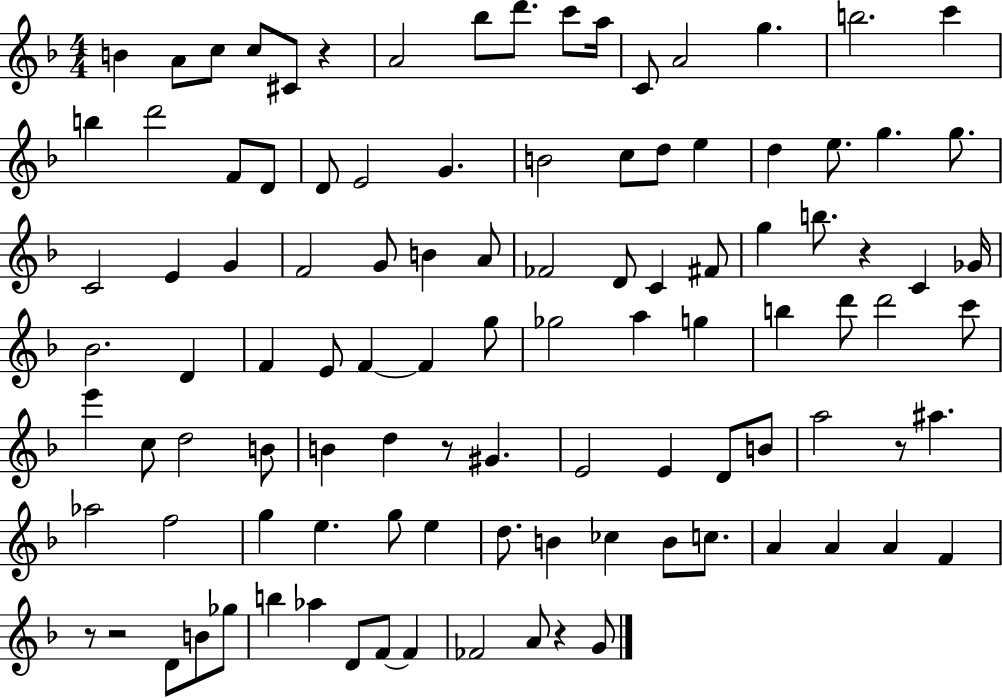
B4/q A4/e C5/e C5/e C#4/e R/q A4/h Bb5/e D6/e. C6/e A5/s C4/e A4/h G5/q. B5/h. C6/q B5/q D6/h F4/e D4/e D4/e E4/h G4/q. B4/h C5/e D5/e E5/q D5/q E5/e. G5/q. G5/e. C4/h E4/q G4/q F4/h G4/e B4/q A4/e Fb4/h D4/e C4/q F#4/e G5/q B5/e. R/q C4/q Gb4/s Bb4/h. D4/q F4/q E4/e F4/q F4/q G5/e Gb5/h A5/q G5/q B5/q D6/e D6/h C6/e E6/q C5/e D5/h B4/e B4/q D5/q R/e G#4/q. E4/h E4/q D4/e B4/e A5/h R/e A#5/q. Ab5/h F5/h G5/q E5/q. G5/e E5/q D5/e. B4/q Cb5/q B4/e C5/e. A4/q A4/q A4/q F4/q R/e R/h D4/e B4/e Gb5/e B5/q Ab5/q D4/e F4/e F4/q Fb4/h A4/e R/q G4/e